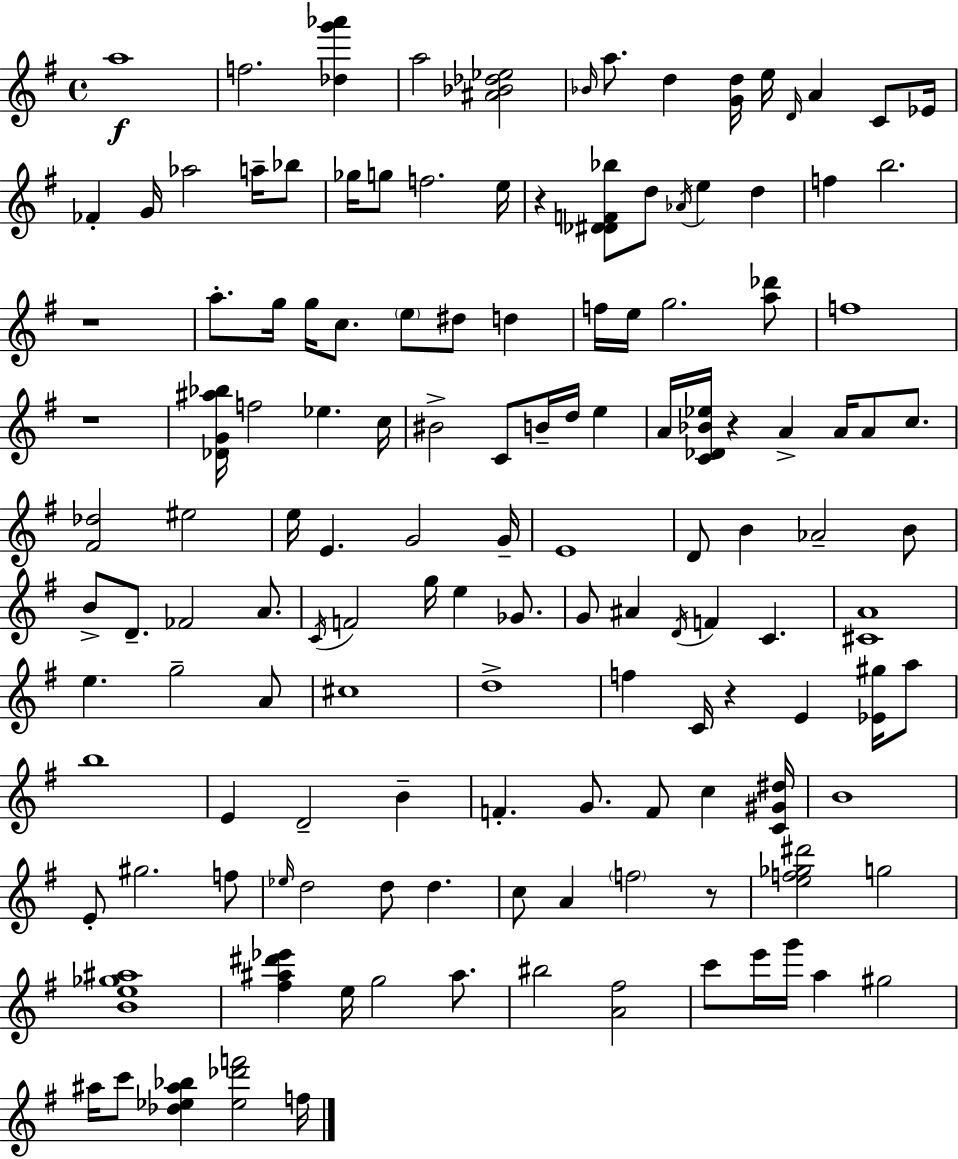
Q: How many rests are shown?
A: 6